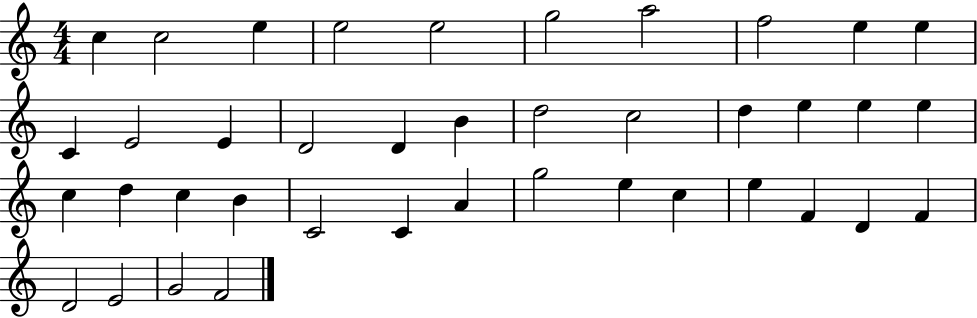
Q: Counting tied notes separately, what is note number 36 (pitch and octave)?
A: F4